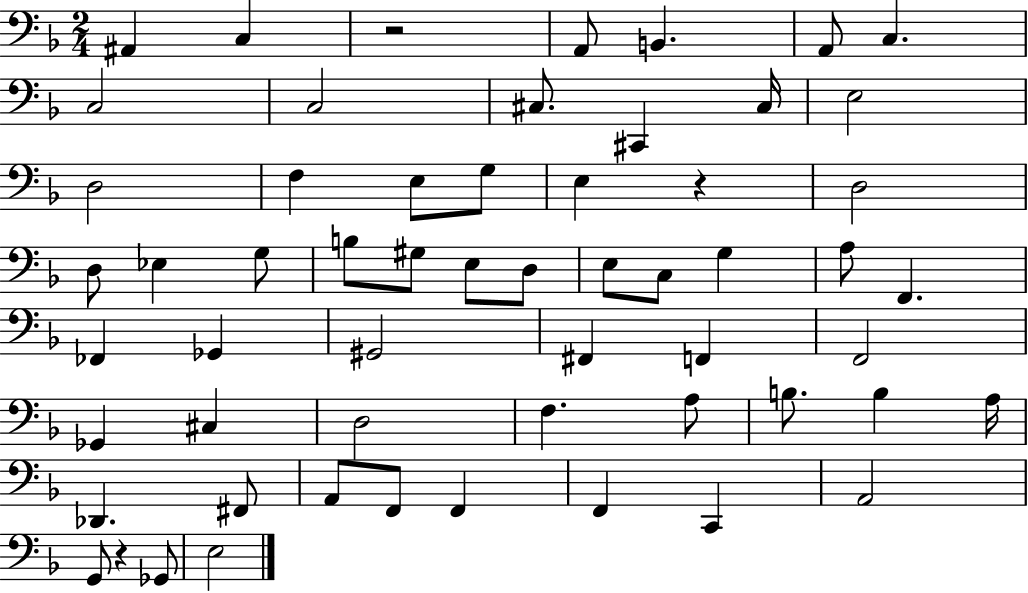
X:1
T:
M:2/4
L:1/8
K:F clef=bass
^A,,2 C,2 | z4 | A,, =B,,3 | A,, C,3 |
C,4 | C,4 | ^C,3/2 ^C,,2 ^C,/2 | E,4 |
D,4 | F,2 E, G, | E,2 z2 | D,4 |
D, _E,2 G, | =B, ^G, E, D, | E, C, G,2 | A, F,,3 |
_F,,2 _G,,2 | ^G,,4 | ^F,,2 =F,,2 | F,,4 |
_G,,2 ^C,2 | D,4 | F,3 A, | =B,3/2 =B,2 A,/2 |
_D,,3 ^F,, | A,, F,, F,,2 | F,,2 C,,2 | A,,4 |
G,, z2 _G,, | E,4 |]